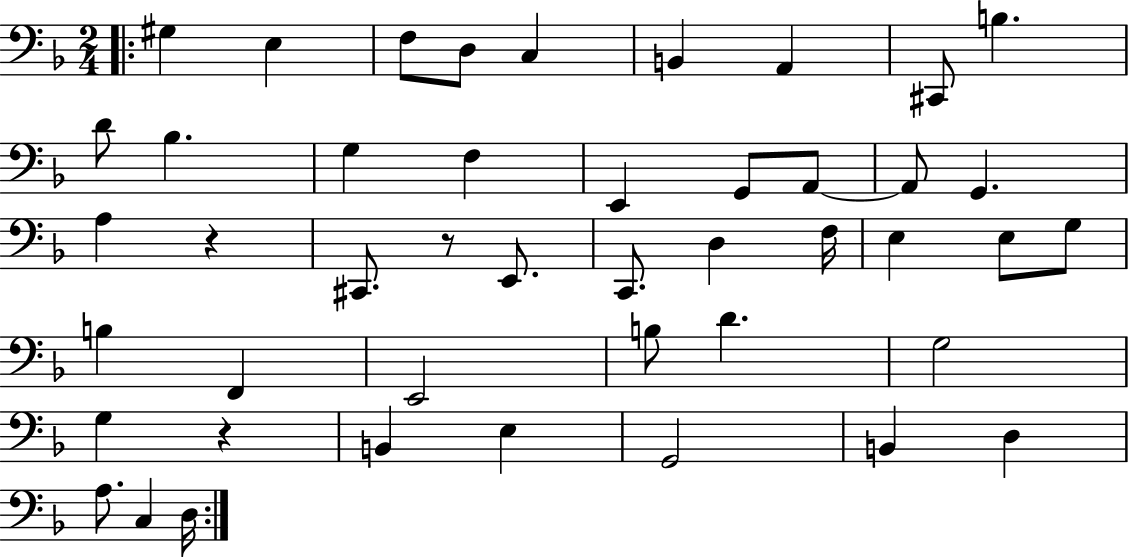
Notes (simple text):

G#3/q E3/q F3/e D3/e C3/q B2/q A2/q C#2/e B3/q. D4/e Bb3/q. G3/q F3/q E2/q G2/e A2/e A2/e G2/q. A3/q R/q C#2/e. R/e E2/e. C2/e. D3/q F3/s E3/q E3/e G3/e B3/q F2/q E2/h B3/e D4/q. G3/h G3/q R/q B2/q E3/q G2/h B2/q D3/q A3/e. C3/q D3/s